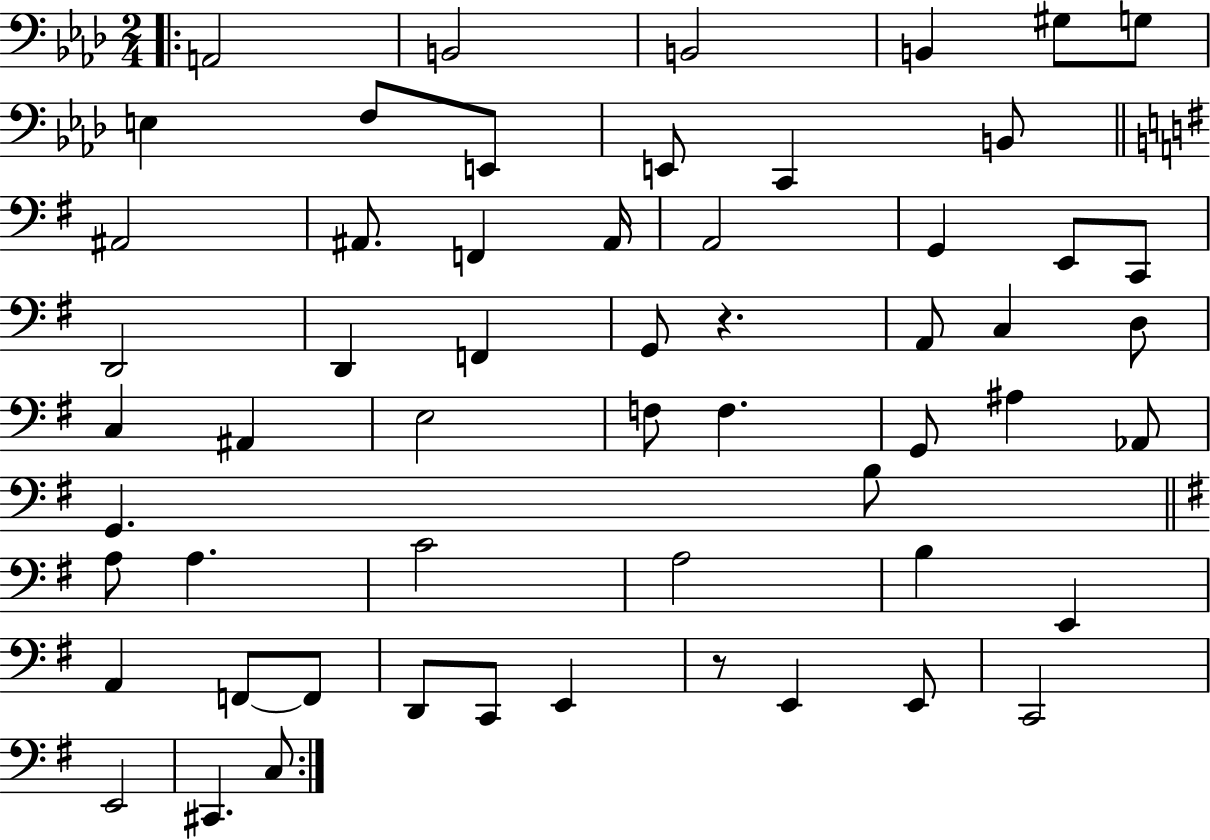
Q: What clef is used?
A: bass